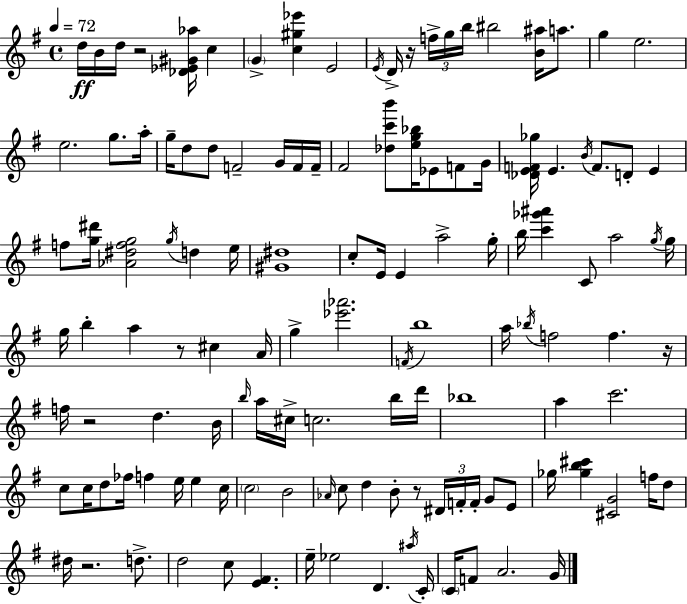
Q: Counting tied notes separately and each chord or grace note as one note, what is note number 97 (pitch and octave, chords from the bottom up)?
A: B4